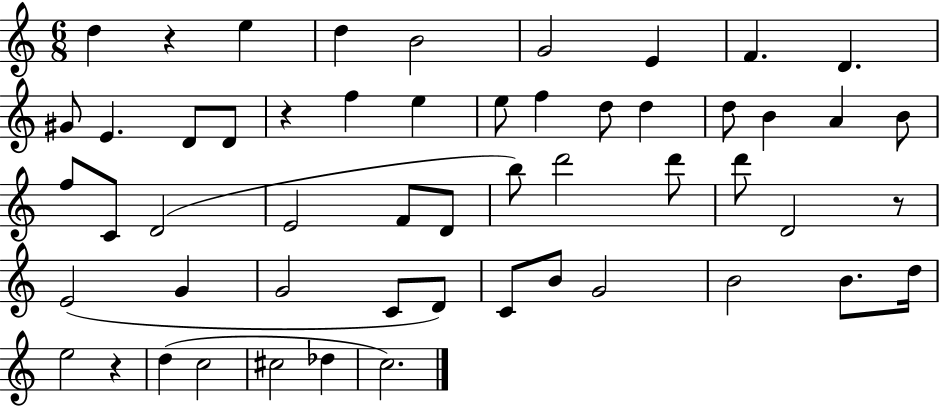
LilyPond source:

{
  \clef treble
  \numericTimeSignature
  \time 6/8
  \key c \major
  d''4 r4 e''4 | d''4 b'2 | g'2 e'4 | f'4. d'4. | \break gis'8 e'4. d'8 d'8 | r4 f''4 e''4 | e''8 f''4 d''8 d''4 | d''8 b'4 a'4 b'8 | \break f''8 c'8 d'2( | e'2 f'8 d'8 | b''8) d'''2 d'''8 | d'''8 d'2 r8 | \break e'2( g'4 | g'2 c'8 d'8) | c'8 b'8 g'2 | b'2 b'8. d''16 | \break e''2 r4 | d''4( c''2 | cis''2 des''4 | c''2.) | \break \bar "|."
}